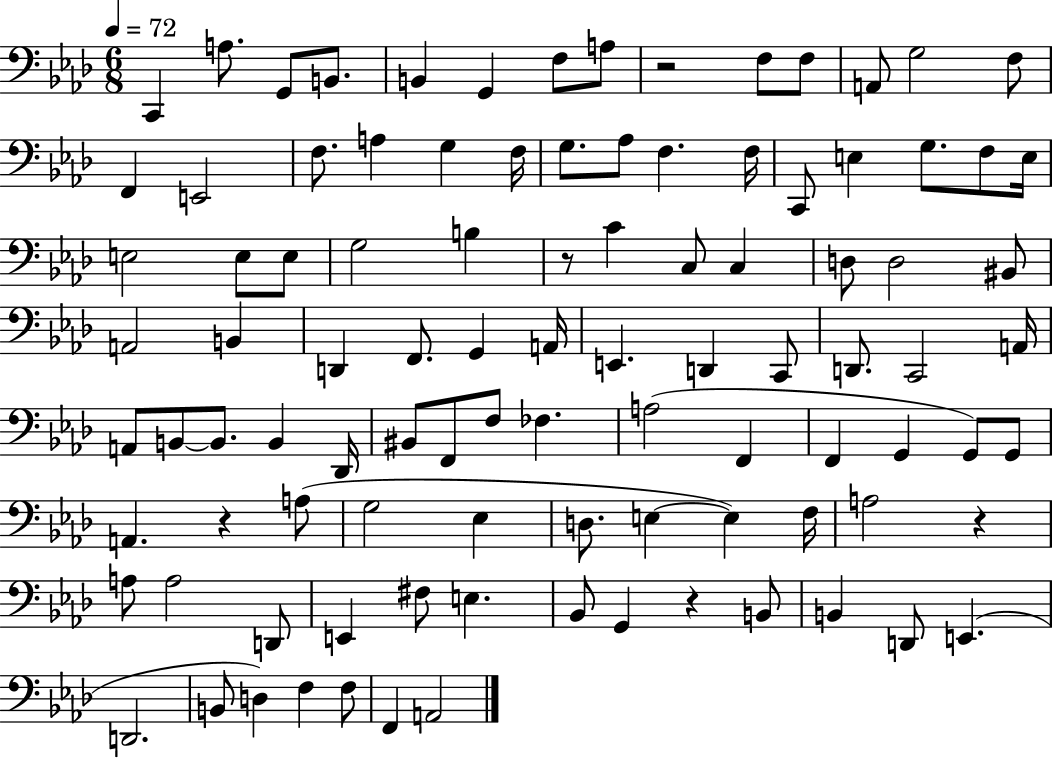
{
  \clef bass
  \numericTimeSignature
  \time 6/8
  \key aes \major
  \tempo 4 = 72
  c,4 a8. g,8 b,8. | b,4 g,4 f8 a8 | r2 f8 f8 | a,8 g2 f8 | \break f,4 e,2 | f8. a4 g4 f16 | g8. aes8 f4. f16 | c,8 e4 g8. f8 e16 | \break e2 e8 e8 | g2 b4 | r8 c'4 c8 c4 | d8 d2 bis,8 | \break a,2 b,4 | d,4 f,8. g,4 a,16 | e,4. d,4 c,8 | d,8. c,2 a,16 | \break a,8 b,8~ b,8. b,4 des,16 | bis,8 f,8 f8 fes4. | a2( f,4 | f,4 g,4 g,8) g,8 | \break a,4. r4 a8( | g2 ees4 | d8. e4~ e4) f16 | a2 r4 | \break a8 a2 d,8 | e,4 fis8 e4. | bes,8 g,4 r4 b,8 | b,4 d,8 e,4.( | \break d,2. | b,8 d4) f4 f8 | f,4 a,2 | \bar "|."
}